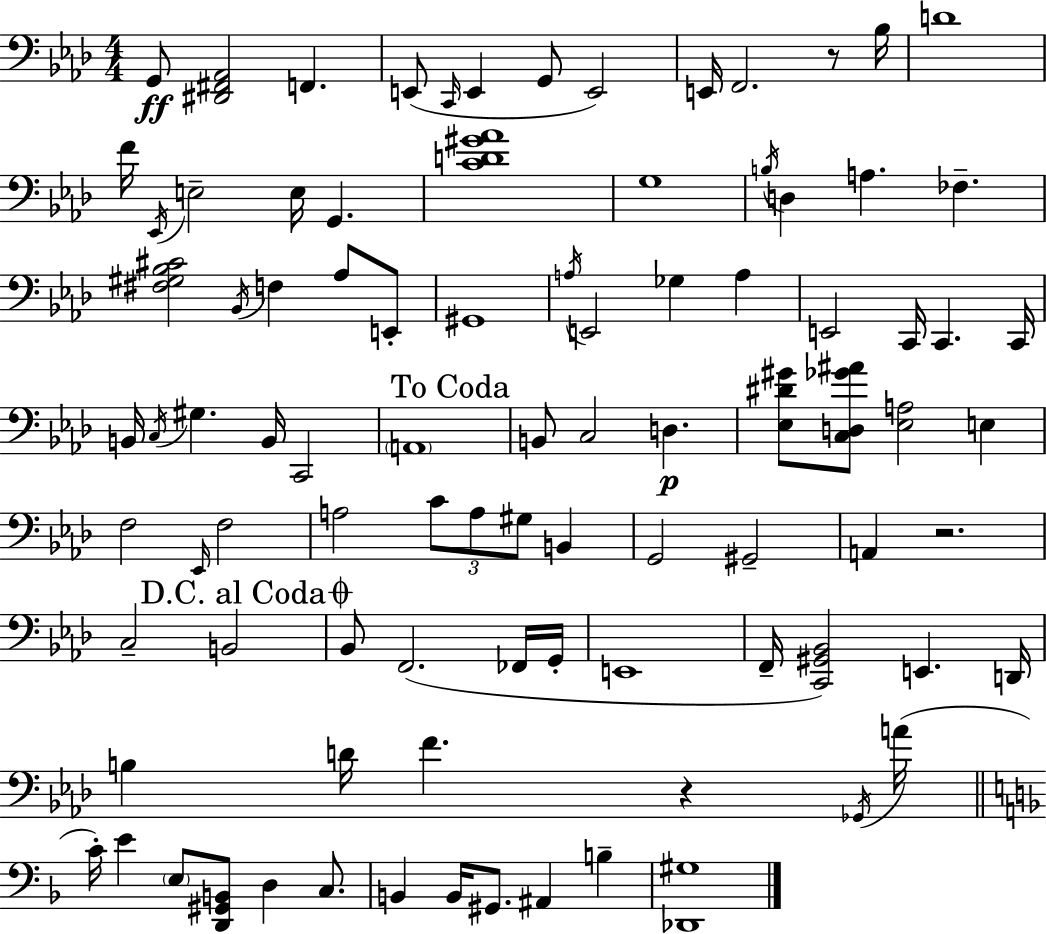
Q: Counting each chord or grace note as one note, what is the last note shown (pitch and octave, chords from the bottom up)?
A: [Db2,G#3]